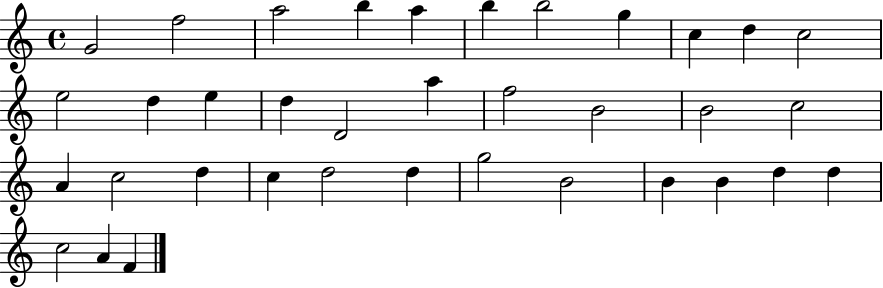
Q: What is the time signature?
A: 4/4